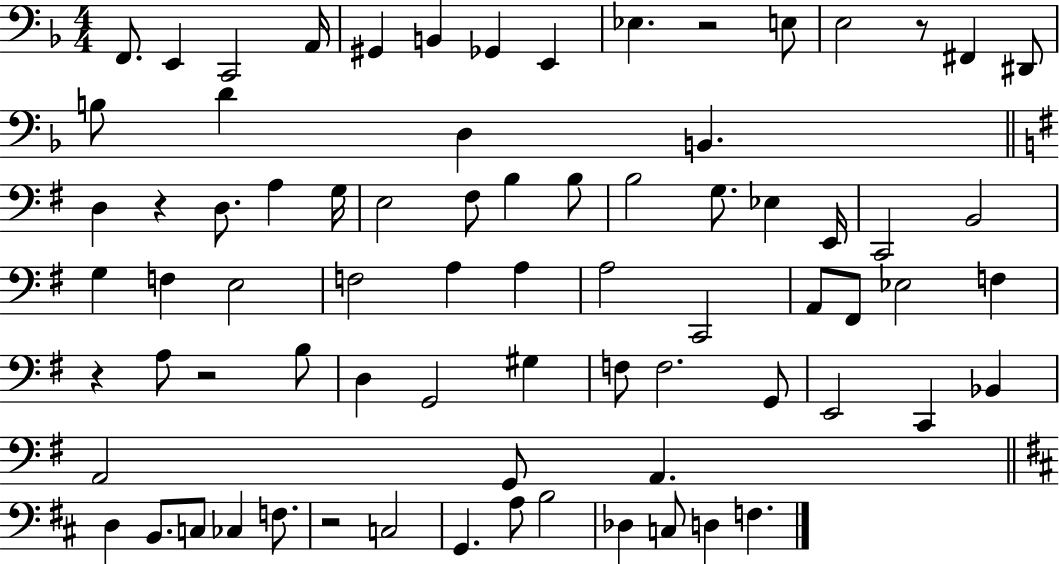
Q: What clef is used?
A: bass